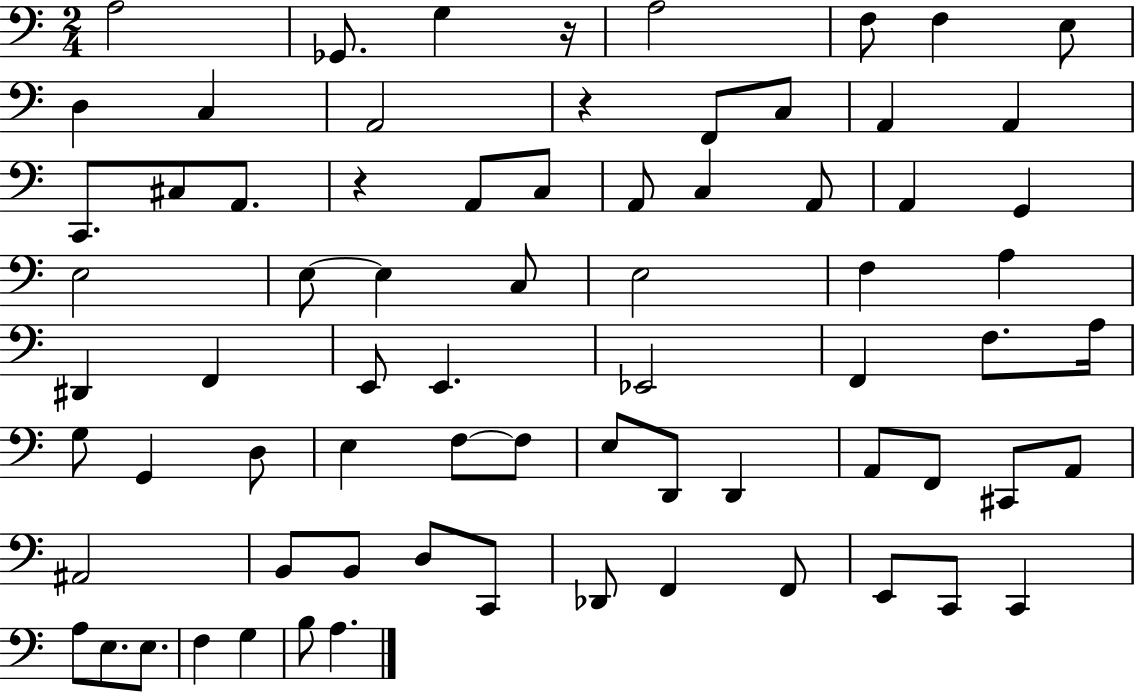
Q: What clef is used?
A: bass